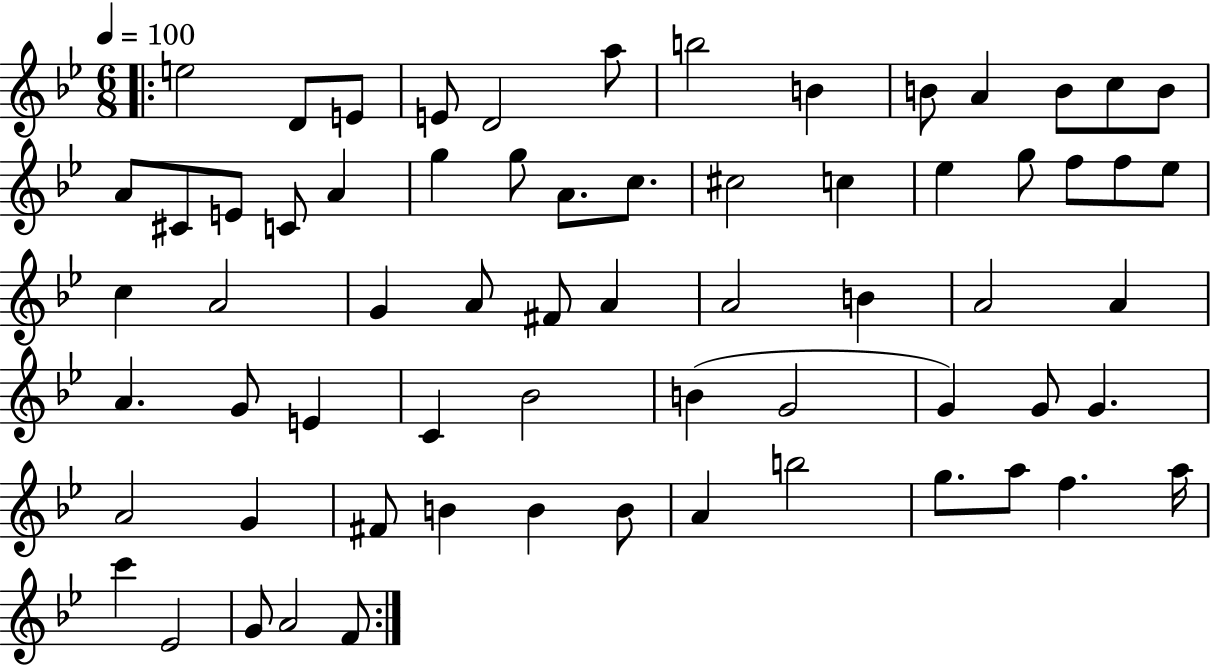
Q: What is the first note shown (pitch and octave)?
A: E5